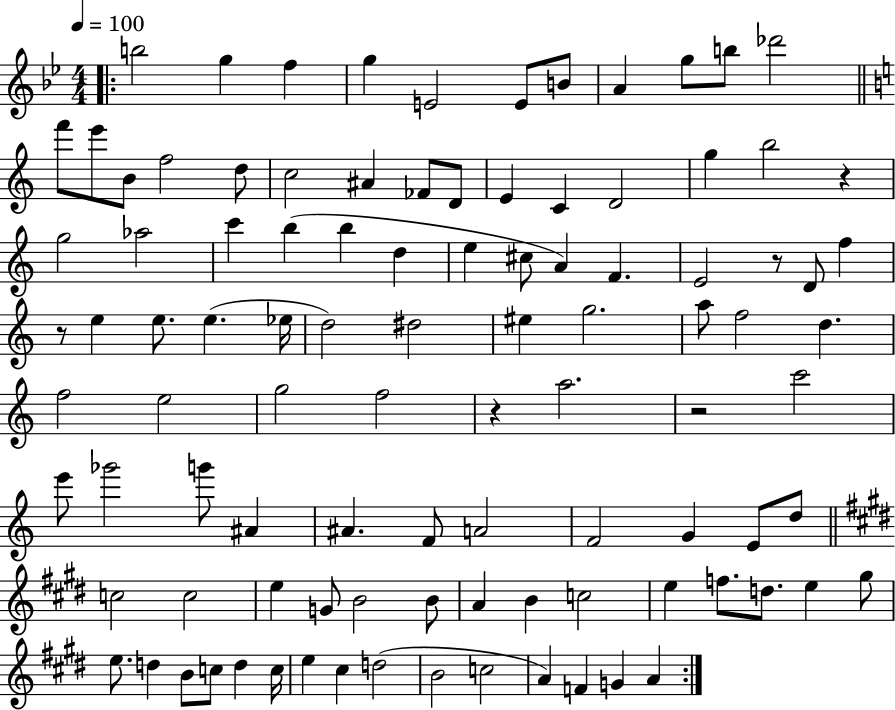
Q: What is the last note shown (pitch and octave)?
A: A4